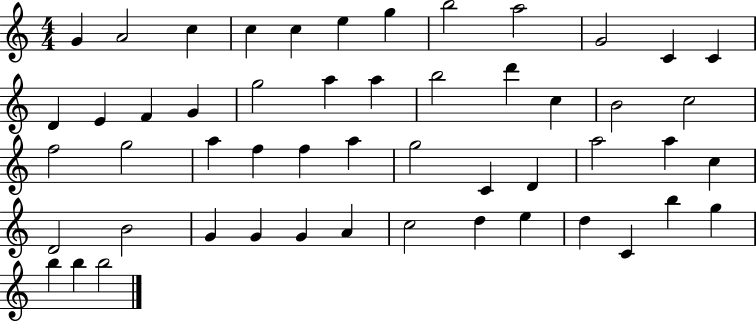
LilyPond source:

{
  \clef treble
  \numericTimeSignature
  \time 4/4
  \key c \major
  g'4 a'2 c''4 | c''4 c''4 e''4 g''4 | b''2 a''2 | g'2 c'4 c'4 | \break d'4 e'4 f'4 g'4 | g''2 a''4 a''4 | b''2 d'''4 c''4 | b'2 c''2 | \break f''2 g''2 | a''4 f''4 f''4 a''4 | g''2 c'4 d'4 | a''2 a''4 c''4 | \break d'2 b'2 | g'4 g'4 g'4 a'4 | c''2 d''4 e''4 | d''4 c'4 b''4 g''4 | \break b''4 b''4 b''2 | \bar "|."
}